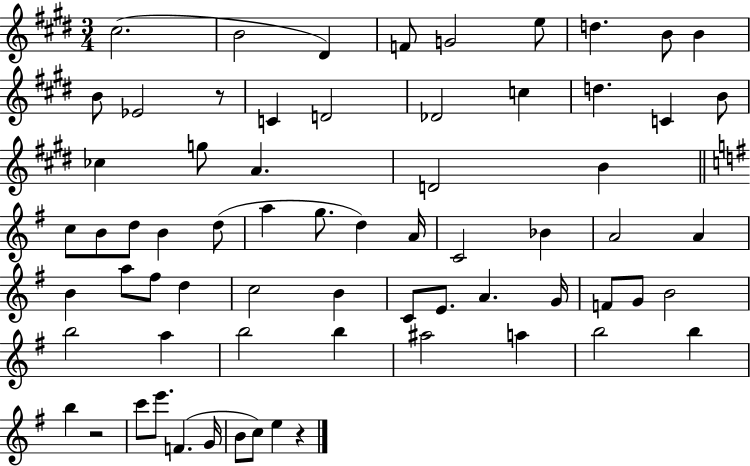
C#5/h. B4/h D#4/q F4/e G4/h E5/e D5/q. B4/e B4/q B4/e Eb4/h R/e C4/q D4/h Db4/h C5/q D5/q. C4/q B4/e Cb5/q G5/e A4/q. D4/h B4/q C5/e B4/e D5/e B4/q D5/e A5/q G5/e. D5/q A4/s C4/h Bb4/q A4/h A4/q B4/q A5/e F#5/e D5/q C5/h B4/q C4/e E4/e. A4/q. G4/s F4/e G4/e B4/h B5/h A5/q B5/h B5/q A#5/h A5/q B5/h B5/q B5/q R/h C6/e E6/e. F4/q. G4/s B4/e C5/e E5/q R/q